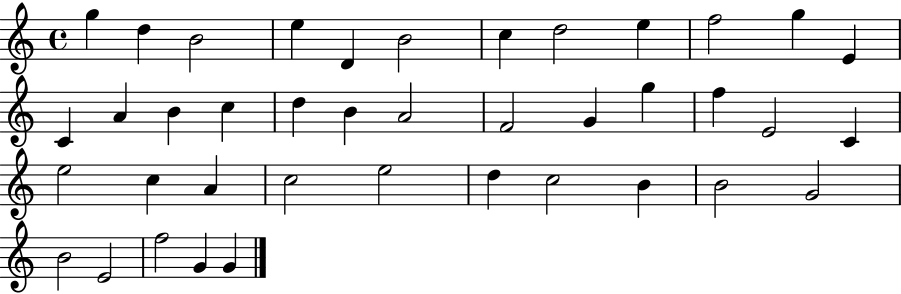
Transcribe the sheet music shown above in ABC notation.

X:1
T:
M:C
L:1/8
K:C
g2 d2 B4 | e2 D2 B4 | c2 d4 e2 | f4 g2 E2 |
C2 A2 B2 c2 | d2 B2 A4 | F4 G2 g2 | f2 E4 C2 |
e4 c2 A2 | c4 e4 | d2 c4 B2 | B4 G4 |
B4 E4 | f4 G2 G2 |]